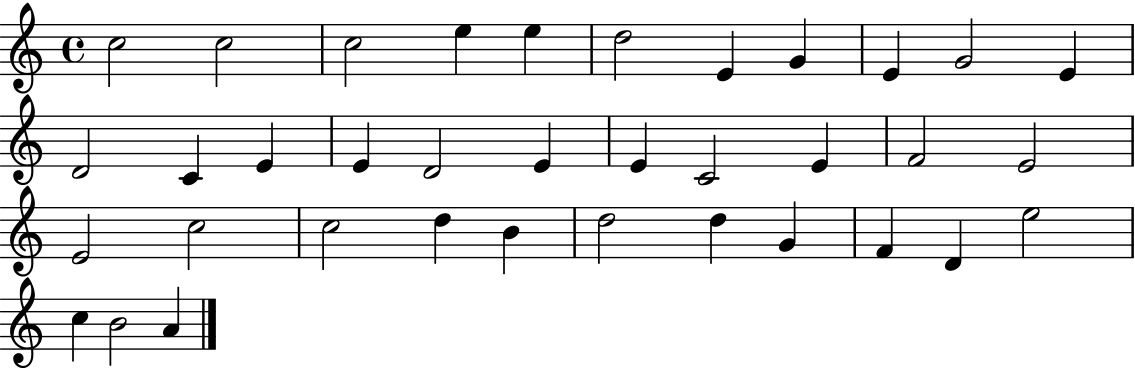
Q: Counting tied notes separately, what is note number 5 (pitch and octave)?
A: E5